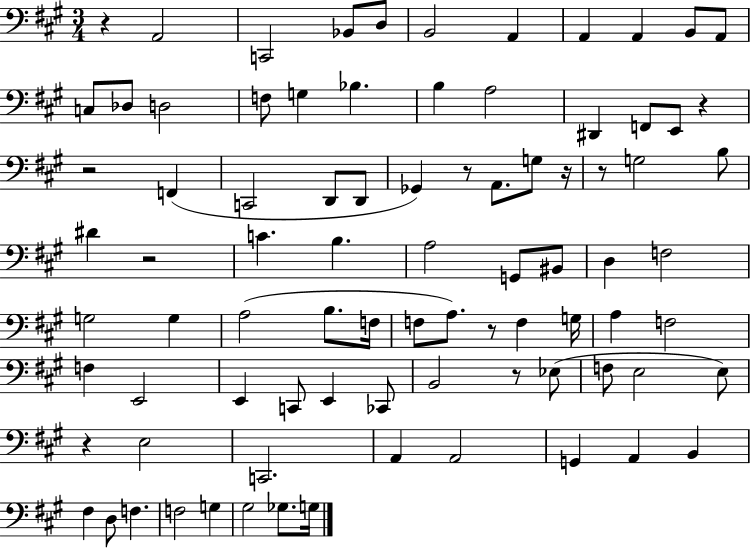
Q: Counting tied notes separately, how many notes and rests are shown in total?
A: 85